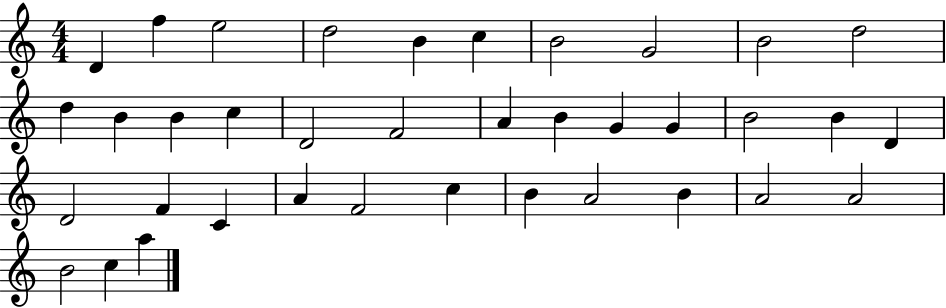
{
  \clef treble
  \numericTimeSignature
  \time 4/4
  \key c \major
  d'4 f''4 e''2 | d''2 b'4 c''4 | b'2 g'2 | b'2 d''2 | \break d''4 b'4 b'4 c''4 | d'2 f'2 | a'4 b'4 g'4 g'4 | b'2 b'4 d'4 | \break d'2 f'4 c'4 | a'4 f'2 c''4 | b'4 a'2 b'4 | a'2 a'2 | \break b'2 c''4 a''4 | \bar "|."
}